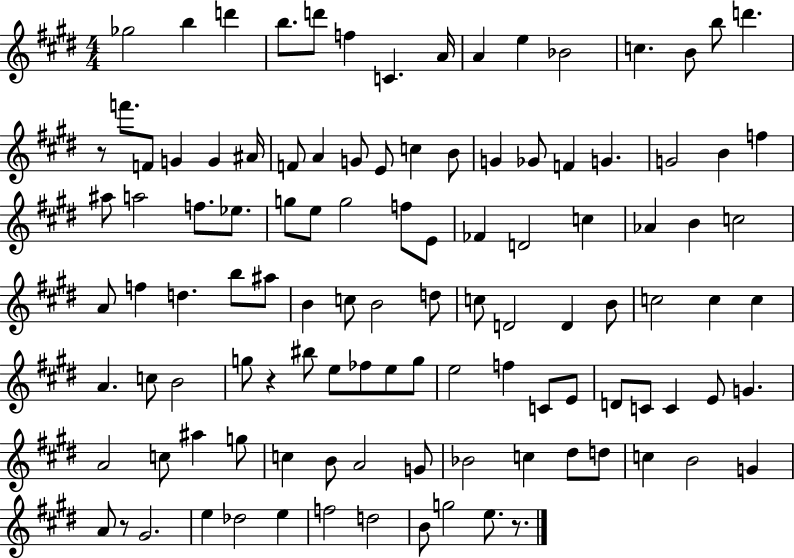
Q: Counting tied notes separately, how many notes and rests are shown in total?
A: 111